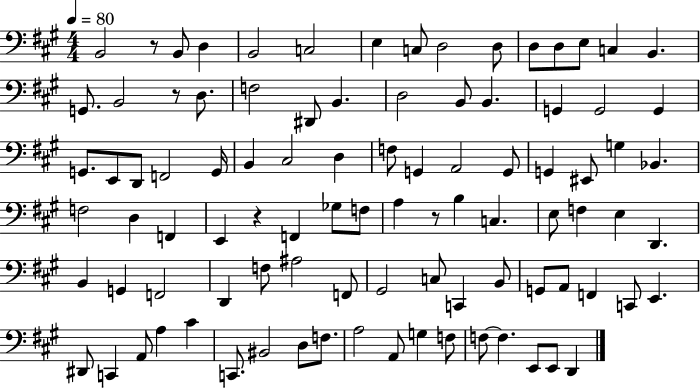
{
  \clef bass
  \numericTimeSignature
  \time 4/4
  \key a \major
  \tempo 4 = 80
  b,2 r8 b,8 d4 | b,2 c2 | e4 c8 d2 d8 | d8 d8 e8 c4 b,4. | \break g,8. b,2 r8 d8. | f2 dis,8 b,4. | d2 b,8 b,4. | g,4 g,2 g,4 | \break g,8. e,8 d,8 f,2 g,16 | b,4 cis2 d4 | f8 g,4 a,2 g,8 | g,4 eis,8 g4 bes,4. | \break f2 d4 f,4 | e,4 r4 f,4 ges8 f8 | a4 r8 b4 c4. | e8 f4 e4 d,4. | \break b,4 g,4 f,2 | d,4 f8 ais2 f,8 | gis,2 c8 c,4 b,8 | g,8 a,8 f,4 c,8 e,4. | \break dis,8 c,4 a,8 a4 cis'4 | c,8. bis,2 d8 f8. | a2 a,8 g4 f8 | f8~ f4. e,8 e,8 d,4 | \break \bar "|."
}